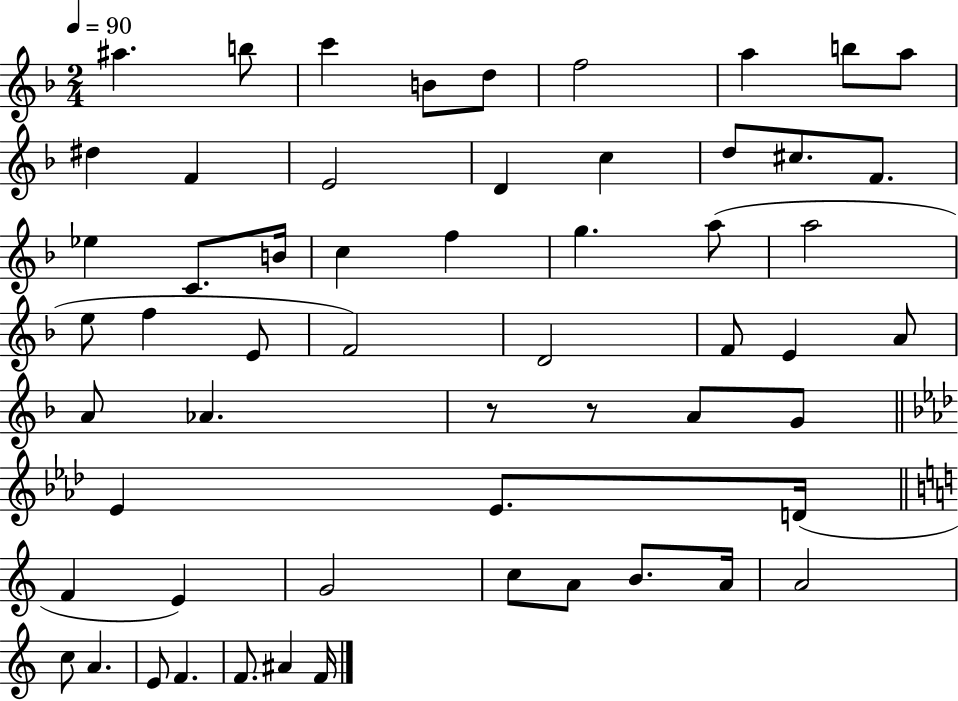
{
  \clef treble
  \numericTimeSignature
  \time 2/4
  \key f \major
  \tempo 4 = 90
  ais''4. b''8 | c'''4 b'8 d''8 | f''2 | a''4 b''8 a''8 | \break dis''4 f'4 | e'2 | d'4 c''4 | d''8 cis''8. f'8. | \break ees''4 c'8. b'16 | c''4 f''4 | g''4. a''8( | a''2 | \break e''8 f''4 e'8 | f'2) | d'2 | f'8 e'4 a'8 | \break a'8 aes'4. | r8 r8 a'8 g'8 | \bar "||" \break \key f \minor ees'4 ees'8. d'16( | \bar "||" \break \key c \major f'4 e'4) | g'2 | c''8 a'8 b'8. a'16 | a'2 | \break c''8 a'4. | e'8 f'4. | f'8. ais'4 f'16 | \bar "|."
}